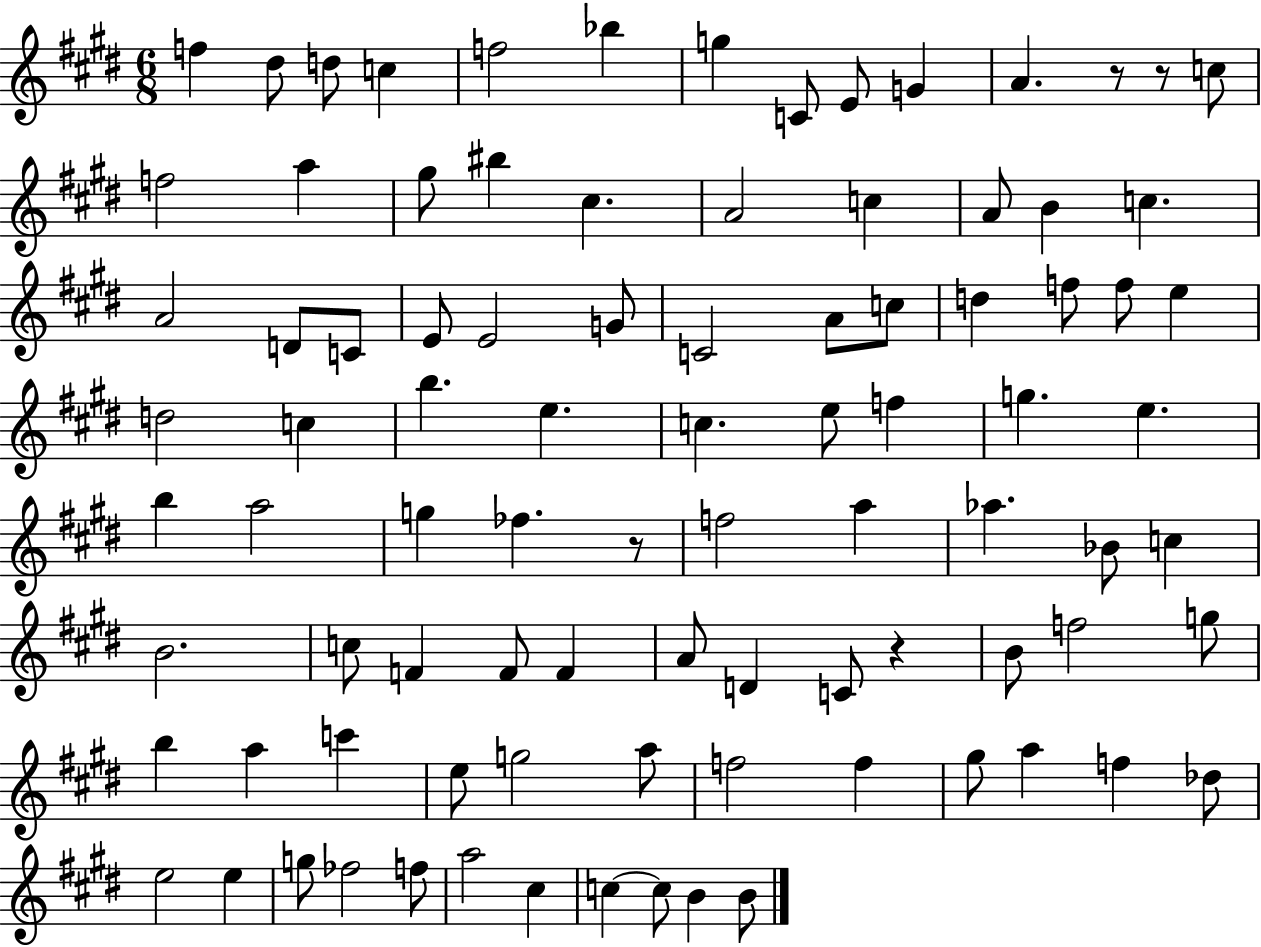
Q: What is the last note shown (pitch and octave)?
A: B4